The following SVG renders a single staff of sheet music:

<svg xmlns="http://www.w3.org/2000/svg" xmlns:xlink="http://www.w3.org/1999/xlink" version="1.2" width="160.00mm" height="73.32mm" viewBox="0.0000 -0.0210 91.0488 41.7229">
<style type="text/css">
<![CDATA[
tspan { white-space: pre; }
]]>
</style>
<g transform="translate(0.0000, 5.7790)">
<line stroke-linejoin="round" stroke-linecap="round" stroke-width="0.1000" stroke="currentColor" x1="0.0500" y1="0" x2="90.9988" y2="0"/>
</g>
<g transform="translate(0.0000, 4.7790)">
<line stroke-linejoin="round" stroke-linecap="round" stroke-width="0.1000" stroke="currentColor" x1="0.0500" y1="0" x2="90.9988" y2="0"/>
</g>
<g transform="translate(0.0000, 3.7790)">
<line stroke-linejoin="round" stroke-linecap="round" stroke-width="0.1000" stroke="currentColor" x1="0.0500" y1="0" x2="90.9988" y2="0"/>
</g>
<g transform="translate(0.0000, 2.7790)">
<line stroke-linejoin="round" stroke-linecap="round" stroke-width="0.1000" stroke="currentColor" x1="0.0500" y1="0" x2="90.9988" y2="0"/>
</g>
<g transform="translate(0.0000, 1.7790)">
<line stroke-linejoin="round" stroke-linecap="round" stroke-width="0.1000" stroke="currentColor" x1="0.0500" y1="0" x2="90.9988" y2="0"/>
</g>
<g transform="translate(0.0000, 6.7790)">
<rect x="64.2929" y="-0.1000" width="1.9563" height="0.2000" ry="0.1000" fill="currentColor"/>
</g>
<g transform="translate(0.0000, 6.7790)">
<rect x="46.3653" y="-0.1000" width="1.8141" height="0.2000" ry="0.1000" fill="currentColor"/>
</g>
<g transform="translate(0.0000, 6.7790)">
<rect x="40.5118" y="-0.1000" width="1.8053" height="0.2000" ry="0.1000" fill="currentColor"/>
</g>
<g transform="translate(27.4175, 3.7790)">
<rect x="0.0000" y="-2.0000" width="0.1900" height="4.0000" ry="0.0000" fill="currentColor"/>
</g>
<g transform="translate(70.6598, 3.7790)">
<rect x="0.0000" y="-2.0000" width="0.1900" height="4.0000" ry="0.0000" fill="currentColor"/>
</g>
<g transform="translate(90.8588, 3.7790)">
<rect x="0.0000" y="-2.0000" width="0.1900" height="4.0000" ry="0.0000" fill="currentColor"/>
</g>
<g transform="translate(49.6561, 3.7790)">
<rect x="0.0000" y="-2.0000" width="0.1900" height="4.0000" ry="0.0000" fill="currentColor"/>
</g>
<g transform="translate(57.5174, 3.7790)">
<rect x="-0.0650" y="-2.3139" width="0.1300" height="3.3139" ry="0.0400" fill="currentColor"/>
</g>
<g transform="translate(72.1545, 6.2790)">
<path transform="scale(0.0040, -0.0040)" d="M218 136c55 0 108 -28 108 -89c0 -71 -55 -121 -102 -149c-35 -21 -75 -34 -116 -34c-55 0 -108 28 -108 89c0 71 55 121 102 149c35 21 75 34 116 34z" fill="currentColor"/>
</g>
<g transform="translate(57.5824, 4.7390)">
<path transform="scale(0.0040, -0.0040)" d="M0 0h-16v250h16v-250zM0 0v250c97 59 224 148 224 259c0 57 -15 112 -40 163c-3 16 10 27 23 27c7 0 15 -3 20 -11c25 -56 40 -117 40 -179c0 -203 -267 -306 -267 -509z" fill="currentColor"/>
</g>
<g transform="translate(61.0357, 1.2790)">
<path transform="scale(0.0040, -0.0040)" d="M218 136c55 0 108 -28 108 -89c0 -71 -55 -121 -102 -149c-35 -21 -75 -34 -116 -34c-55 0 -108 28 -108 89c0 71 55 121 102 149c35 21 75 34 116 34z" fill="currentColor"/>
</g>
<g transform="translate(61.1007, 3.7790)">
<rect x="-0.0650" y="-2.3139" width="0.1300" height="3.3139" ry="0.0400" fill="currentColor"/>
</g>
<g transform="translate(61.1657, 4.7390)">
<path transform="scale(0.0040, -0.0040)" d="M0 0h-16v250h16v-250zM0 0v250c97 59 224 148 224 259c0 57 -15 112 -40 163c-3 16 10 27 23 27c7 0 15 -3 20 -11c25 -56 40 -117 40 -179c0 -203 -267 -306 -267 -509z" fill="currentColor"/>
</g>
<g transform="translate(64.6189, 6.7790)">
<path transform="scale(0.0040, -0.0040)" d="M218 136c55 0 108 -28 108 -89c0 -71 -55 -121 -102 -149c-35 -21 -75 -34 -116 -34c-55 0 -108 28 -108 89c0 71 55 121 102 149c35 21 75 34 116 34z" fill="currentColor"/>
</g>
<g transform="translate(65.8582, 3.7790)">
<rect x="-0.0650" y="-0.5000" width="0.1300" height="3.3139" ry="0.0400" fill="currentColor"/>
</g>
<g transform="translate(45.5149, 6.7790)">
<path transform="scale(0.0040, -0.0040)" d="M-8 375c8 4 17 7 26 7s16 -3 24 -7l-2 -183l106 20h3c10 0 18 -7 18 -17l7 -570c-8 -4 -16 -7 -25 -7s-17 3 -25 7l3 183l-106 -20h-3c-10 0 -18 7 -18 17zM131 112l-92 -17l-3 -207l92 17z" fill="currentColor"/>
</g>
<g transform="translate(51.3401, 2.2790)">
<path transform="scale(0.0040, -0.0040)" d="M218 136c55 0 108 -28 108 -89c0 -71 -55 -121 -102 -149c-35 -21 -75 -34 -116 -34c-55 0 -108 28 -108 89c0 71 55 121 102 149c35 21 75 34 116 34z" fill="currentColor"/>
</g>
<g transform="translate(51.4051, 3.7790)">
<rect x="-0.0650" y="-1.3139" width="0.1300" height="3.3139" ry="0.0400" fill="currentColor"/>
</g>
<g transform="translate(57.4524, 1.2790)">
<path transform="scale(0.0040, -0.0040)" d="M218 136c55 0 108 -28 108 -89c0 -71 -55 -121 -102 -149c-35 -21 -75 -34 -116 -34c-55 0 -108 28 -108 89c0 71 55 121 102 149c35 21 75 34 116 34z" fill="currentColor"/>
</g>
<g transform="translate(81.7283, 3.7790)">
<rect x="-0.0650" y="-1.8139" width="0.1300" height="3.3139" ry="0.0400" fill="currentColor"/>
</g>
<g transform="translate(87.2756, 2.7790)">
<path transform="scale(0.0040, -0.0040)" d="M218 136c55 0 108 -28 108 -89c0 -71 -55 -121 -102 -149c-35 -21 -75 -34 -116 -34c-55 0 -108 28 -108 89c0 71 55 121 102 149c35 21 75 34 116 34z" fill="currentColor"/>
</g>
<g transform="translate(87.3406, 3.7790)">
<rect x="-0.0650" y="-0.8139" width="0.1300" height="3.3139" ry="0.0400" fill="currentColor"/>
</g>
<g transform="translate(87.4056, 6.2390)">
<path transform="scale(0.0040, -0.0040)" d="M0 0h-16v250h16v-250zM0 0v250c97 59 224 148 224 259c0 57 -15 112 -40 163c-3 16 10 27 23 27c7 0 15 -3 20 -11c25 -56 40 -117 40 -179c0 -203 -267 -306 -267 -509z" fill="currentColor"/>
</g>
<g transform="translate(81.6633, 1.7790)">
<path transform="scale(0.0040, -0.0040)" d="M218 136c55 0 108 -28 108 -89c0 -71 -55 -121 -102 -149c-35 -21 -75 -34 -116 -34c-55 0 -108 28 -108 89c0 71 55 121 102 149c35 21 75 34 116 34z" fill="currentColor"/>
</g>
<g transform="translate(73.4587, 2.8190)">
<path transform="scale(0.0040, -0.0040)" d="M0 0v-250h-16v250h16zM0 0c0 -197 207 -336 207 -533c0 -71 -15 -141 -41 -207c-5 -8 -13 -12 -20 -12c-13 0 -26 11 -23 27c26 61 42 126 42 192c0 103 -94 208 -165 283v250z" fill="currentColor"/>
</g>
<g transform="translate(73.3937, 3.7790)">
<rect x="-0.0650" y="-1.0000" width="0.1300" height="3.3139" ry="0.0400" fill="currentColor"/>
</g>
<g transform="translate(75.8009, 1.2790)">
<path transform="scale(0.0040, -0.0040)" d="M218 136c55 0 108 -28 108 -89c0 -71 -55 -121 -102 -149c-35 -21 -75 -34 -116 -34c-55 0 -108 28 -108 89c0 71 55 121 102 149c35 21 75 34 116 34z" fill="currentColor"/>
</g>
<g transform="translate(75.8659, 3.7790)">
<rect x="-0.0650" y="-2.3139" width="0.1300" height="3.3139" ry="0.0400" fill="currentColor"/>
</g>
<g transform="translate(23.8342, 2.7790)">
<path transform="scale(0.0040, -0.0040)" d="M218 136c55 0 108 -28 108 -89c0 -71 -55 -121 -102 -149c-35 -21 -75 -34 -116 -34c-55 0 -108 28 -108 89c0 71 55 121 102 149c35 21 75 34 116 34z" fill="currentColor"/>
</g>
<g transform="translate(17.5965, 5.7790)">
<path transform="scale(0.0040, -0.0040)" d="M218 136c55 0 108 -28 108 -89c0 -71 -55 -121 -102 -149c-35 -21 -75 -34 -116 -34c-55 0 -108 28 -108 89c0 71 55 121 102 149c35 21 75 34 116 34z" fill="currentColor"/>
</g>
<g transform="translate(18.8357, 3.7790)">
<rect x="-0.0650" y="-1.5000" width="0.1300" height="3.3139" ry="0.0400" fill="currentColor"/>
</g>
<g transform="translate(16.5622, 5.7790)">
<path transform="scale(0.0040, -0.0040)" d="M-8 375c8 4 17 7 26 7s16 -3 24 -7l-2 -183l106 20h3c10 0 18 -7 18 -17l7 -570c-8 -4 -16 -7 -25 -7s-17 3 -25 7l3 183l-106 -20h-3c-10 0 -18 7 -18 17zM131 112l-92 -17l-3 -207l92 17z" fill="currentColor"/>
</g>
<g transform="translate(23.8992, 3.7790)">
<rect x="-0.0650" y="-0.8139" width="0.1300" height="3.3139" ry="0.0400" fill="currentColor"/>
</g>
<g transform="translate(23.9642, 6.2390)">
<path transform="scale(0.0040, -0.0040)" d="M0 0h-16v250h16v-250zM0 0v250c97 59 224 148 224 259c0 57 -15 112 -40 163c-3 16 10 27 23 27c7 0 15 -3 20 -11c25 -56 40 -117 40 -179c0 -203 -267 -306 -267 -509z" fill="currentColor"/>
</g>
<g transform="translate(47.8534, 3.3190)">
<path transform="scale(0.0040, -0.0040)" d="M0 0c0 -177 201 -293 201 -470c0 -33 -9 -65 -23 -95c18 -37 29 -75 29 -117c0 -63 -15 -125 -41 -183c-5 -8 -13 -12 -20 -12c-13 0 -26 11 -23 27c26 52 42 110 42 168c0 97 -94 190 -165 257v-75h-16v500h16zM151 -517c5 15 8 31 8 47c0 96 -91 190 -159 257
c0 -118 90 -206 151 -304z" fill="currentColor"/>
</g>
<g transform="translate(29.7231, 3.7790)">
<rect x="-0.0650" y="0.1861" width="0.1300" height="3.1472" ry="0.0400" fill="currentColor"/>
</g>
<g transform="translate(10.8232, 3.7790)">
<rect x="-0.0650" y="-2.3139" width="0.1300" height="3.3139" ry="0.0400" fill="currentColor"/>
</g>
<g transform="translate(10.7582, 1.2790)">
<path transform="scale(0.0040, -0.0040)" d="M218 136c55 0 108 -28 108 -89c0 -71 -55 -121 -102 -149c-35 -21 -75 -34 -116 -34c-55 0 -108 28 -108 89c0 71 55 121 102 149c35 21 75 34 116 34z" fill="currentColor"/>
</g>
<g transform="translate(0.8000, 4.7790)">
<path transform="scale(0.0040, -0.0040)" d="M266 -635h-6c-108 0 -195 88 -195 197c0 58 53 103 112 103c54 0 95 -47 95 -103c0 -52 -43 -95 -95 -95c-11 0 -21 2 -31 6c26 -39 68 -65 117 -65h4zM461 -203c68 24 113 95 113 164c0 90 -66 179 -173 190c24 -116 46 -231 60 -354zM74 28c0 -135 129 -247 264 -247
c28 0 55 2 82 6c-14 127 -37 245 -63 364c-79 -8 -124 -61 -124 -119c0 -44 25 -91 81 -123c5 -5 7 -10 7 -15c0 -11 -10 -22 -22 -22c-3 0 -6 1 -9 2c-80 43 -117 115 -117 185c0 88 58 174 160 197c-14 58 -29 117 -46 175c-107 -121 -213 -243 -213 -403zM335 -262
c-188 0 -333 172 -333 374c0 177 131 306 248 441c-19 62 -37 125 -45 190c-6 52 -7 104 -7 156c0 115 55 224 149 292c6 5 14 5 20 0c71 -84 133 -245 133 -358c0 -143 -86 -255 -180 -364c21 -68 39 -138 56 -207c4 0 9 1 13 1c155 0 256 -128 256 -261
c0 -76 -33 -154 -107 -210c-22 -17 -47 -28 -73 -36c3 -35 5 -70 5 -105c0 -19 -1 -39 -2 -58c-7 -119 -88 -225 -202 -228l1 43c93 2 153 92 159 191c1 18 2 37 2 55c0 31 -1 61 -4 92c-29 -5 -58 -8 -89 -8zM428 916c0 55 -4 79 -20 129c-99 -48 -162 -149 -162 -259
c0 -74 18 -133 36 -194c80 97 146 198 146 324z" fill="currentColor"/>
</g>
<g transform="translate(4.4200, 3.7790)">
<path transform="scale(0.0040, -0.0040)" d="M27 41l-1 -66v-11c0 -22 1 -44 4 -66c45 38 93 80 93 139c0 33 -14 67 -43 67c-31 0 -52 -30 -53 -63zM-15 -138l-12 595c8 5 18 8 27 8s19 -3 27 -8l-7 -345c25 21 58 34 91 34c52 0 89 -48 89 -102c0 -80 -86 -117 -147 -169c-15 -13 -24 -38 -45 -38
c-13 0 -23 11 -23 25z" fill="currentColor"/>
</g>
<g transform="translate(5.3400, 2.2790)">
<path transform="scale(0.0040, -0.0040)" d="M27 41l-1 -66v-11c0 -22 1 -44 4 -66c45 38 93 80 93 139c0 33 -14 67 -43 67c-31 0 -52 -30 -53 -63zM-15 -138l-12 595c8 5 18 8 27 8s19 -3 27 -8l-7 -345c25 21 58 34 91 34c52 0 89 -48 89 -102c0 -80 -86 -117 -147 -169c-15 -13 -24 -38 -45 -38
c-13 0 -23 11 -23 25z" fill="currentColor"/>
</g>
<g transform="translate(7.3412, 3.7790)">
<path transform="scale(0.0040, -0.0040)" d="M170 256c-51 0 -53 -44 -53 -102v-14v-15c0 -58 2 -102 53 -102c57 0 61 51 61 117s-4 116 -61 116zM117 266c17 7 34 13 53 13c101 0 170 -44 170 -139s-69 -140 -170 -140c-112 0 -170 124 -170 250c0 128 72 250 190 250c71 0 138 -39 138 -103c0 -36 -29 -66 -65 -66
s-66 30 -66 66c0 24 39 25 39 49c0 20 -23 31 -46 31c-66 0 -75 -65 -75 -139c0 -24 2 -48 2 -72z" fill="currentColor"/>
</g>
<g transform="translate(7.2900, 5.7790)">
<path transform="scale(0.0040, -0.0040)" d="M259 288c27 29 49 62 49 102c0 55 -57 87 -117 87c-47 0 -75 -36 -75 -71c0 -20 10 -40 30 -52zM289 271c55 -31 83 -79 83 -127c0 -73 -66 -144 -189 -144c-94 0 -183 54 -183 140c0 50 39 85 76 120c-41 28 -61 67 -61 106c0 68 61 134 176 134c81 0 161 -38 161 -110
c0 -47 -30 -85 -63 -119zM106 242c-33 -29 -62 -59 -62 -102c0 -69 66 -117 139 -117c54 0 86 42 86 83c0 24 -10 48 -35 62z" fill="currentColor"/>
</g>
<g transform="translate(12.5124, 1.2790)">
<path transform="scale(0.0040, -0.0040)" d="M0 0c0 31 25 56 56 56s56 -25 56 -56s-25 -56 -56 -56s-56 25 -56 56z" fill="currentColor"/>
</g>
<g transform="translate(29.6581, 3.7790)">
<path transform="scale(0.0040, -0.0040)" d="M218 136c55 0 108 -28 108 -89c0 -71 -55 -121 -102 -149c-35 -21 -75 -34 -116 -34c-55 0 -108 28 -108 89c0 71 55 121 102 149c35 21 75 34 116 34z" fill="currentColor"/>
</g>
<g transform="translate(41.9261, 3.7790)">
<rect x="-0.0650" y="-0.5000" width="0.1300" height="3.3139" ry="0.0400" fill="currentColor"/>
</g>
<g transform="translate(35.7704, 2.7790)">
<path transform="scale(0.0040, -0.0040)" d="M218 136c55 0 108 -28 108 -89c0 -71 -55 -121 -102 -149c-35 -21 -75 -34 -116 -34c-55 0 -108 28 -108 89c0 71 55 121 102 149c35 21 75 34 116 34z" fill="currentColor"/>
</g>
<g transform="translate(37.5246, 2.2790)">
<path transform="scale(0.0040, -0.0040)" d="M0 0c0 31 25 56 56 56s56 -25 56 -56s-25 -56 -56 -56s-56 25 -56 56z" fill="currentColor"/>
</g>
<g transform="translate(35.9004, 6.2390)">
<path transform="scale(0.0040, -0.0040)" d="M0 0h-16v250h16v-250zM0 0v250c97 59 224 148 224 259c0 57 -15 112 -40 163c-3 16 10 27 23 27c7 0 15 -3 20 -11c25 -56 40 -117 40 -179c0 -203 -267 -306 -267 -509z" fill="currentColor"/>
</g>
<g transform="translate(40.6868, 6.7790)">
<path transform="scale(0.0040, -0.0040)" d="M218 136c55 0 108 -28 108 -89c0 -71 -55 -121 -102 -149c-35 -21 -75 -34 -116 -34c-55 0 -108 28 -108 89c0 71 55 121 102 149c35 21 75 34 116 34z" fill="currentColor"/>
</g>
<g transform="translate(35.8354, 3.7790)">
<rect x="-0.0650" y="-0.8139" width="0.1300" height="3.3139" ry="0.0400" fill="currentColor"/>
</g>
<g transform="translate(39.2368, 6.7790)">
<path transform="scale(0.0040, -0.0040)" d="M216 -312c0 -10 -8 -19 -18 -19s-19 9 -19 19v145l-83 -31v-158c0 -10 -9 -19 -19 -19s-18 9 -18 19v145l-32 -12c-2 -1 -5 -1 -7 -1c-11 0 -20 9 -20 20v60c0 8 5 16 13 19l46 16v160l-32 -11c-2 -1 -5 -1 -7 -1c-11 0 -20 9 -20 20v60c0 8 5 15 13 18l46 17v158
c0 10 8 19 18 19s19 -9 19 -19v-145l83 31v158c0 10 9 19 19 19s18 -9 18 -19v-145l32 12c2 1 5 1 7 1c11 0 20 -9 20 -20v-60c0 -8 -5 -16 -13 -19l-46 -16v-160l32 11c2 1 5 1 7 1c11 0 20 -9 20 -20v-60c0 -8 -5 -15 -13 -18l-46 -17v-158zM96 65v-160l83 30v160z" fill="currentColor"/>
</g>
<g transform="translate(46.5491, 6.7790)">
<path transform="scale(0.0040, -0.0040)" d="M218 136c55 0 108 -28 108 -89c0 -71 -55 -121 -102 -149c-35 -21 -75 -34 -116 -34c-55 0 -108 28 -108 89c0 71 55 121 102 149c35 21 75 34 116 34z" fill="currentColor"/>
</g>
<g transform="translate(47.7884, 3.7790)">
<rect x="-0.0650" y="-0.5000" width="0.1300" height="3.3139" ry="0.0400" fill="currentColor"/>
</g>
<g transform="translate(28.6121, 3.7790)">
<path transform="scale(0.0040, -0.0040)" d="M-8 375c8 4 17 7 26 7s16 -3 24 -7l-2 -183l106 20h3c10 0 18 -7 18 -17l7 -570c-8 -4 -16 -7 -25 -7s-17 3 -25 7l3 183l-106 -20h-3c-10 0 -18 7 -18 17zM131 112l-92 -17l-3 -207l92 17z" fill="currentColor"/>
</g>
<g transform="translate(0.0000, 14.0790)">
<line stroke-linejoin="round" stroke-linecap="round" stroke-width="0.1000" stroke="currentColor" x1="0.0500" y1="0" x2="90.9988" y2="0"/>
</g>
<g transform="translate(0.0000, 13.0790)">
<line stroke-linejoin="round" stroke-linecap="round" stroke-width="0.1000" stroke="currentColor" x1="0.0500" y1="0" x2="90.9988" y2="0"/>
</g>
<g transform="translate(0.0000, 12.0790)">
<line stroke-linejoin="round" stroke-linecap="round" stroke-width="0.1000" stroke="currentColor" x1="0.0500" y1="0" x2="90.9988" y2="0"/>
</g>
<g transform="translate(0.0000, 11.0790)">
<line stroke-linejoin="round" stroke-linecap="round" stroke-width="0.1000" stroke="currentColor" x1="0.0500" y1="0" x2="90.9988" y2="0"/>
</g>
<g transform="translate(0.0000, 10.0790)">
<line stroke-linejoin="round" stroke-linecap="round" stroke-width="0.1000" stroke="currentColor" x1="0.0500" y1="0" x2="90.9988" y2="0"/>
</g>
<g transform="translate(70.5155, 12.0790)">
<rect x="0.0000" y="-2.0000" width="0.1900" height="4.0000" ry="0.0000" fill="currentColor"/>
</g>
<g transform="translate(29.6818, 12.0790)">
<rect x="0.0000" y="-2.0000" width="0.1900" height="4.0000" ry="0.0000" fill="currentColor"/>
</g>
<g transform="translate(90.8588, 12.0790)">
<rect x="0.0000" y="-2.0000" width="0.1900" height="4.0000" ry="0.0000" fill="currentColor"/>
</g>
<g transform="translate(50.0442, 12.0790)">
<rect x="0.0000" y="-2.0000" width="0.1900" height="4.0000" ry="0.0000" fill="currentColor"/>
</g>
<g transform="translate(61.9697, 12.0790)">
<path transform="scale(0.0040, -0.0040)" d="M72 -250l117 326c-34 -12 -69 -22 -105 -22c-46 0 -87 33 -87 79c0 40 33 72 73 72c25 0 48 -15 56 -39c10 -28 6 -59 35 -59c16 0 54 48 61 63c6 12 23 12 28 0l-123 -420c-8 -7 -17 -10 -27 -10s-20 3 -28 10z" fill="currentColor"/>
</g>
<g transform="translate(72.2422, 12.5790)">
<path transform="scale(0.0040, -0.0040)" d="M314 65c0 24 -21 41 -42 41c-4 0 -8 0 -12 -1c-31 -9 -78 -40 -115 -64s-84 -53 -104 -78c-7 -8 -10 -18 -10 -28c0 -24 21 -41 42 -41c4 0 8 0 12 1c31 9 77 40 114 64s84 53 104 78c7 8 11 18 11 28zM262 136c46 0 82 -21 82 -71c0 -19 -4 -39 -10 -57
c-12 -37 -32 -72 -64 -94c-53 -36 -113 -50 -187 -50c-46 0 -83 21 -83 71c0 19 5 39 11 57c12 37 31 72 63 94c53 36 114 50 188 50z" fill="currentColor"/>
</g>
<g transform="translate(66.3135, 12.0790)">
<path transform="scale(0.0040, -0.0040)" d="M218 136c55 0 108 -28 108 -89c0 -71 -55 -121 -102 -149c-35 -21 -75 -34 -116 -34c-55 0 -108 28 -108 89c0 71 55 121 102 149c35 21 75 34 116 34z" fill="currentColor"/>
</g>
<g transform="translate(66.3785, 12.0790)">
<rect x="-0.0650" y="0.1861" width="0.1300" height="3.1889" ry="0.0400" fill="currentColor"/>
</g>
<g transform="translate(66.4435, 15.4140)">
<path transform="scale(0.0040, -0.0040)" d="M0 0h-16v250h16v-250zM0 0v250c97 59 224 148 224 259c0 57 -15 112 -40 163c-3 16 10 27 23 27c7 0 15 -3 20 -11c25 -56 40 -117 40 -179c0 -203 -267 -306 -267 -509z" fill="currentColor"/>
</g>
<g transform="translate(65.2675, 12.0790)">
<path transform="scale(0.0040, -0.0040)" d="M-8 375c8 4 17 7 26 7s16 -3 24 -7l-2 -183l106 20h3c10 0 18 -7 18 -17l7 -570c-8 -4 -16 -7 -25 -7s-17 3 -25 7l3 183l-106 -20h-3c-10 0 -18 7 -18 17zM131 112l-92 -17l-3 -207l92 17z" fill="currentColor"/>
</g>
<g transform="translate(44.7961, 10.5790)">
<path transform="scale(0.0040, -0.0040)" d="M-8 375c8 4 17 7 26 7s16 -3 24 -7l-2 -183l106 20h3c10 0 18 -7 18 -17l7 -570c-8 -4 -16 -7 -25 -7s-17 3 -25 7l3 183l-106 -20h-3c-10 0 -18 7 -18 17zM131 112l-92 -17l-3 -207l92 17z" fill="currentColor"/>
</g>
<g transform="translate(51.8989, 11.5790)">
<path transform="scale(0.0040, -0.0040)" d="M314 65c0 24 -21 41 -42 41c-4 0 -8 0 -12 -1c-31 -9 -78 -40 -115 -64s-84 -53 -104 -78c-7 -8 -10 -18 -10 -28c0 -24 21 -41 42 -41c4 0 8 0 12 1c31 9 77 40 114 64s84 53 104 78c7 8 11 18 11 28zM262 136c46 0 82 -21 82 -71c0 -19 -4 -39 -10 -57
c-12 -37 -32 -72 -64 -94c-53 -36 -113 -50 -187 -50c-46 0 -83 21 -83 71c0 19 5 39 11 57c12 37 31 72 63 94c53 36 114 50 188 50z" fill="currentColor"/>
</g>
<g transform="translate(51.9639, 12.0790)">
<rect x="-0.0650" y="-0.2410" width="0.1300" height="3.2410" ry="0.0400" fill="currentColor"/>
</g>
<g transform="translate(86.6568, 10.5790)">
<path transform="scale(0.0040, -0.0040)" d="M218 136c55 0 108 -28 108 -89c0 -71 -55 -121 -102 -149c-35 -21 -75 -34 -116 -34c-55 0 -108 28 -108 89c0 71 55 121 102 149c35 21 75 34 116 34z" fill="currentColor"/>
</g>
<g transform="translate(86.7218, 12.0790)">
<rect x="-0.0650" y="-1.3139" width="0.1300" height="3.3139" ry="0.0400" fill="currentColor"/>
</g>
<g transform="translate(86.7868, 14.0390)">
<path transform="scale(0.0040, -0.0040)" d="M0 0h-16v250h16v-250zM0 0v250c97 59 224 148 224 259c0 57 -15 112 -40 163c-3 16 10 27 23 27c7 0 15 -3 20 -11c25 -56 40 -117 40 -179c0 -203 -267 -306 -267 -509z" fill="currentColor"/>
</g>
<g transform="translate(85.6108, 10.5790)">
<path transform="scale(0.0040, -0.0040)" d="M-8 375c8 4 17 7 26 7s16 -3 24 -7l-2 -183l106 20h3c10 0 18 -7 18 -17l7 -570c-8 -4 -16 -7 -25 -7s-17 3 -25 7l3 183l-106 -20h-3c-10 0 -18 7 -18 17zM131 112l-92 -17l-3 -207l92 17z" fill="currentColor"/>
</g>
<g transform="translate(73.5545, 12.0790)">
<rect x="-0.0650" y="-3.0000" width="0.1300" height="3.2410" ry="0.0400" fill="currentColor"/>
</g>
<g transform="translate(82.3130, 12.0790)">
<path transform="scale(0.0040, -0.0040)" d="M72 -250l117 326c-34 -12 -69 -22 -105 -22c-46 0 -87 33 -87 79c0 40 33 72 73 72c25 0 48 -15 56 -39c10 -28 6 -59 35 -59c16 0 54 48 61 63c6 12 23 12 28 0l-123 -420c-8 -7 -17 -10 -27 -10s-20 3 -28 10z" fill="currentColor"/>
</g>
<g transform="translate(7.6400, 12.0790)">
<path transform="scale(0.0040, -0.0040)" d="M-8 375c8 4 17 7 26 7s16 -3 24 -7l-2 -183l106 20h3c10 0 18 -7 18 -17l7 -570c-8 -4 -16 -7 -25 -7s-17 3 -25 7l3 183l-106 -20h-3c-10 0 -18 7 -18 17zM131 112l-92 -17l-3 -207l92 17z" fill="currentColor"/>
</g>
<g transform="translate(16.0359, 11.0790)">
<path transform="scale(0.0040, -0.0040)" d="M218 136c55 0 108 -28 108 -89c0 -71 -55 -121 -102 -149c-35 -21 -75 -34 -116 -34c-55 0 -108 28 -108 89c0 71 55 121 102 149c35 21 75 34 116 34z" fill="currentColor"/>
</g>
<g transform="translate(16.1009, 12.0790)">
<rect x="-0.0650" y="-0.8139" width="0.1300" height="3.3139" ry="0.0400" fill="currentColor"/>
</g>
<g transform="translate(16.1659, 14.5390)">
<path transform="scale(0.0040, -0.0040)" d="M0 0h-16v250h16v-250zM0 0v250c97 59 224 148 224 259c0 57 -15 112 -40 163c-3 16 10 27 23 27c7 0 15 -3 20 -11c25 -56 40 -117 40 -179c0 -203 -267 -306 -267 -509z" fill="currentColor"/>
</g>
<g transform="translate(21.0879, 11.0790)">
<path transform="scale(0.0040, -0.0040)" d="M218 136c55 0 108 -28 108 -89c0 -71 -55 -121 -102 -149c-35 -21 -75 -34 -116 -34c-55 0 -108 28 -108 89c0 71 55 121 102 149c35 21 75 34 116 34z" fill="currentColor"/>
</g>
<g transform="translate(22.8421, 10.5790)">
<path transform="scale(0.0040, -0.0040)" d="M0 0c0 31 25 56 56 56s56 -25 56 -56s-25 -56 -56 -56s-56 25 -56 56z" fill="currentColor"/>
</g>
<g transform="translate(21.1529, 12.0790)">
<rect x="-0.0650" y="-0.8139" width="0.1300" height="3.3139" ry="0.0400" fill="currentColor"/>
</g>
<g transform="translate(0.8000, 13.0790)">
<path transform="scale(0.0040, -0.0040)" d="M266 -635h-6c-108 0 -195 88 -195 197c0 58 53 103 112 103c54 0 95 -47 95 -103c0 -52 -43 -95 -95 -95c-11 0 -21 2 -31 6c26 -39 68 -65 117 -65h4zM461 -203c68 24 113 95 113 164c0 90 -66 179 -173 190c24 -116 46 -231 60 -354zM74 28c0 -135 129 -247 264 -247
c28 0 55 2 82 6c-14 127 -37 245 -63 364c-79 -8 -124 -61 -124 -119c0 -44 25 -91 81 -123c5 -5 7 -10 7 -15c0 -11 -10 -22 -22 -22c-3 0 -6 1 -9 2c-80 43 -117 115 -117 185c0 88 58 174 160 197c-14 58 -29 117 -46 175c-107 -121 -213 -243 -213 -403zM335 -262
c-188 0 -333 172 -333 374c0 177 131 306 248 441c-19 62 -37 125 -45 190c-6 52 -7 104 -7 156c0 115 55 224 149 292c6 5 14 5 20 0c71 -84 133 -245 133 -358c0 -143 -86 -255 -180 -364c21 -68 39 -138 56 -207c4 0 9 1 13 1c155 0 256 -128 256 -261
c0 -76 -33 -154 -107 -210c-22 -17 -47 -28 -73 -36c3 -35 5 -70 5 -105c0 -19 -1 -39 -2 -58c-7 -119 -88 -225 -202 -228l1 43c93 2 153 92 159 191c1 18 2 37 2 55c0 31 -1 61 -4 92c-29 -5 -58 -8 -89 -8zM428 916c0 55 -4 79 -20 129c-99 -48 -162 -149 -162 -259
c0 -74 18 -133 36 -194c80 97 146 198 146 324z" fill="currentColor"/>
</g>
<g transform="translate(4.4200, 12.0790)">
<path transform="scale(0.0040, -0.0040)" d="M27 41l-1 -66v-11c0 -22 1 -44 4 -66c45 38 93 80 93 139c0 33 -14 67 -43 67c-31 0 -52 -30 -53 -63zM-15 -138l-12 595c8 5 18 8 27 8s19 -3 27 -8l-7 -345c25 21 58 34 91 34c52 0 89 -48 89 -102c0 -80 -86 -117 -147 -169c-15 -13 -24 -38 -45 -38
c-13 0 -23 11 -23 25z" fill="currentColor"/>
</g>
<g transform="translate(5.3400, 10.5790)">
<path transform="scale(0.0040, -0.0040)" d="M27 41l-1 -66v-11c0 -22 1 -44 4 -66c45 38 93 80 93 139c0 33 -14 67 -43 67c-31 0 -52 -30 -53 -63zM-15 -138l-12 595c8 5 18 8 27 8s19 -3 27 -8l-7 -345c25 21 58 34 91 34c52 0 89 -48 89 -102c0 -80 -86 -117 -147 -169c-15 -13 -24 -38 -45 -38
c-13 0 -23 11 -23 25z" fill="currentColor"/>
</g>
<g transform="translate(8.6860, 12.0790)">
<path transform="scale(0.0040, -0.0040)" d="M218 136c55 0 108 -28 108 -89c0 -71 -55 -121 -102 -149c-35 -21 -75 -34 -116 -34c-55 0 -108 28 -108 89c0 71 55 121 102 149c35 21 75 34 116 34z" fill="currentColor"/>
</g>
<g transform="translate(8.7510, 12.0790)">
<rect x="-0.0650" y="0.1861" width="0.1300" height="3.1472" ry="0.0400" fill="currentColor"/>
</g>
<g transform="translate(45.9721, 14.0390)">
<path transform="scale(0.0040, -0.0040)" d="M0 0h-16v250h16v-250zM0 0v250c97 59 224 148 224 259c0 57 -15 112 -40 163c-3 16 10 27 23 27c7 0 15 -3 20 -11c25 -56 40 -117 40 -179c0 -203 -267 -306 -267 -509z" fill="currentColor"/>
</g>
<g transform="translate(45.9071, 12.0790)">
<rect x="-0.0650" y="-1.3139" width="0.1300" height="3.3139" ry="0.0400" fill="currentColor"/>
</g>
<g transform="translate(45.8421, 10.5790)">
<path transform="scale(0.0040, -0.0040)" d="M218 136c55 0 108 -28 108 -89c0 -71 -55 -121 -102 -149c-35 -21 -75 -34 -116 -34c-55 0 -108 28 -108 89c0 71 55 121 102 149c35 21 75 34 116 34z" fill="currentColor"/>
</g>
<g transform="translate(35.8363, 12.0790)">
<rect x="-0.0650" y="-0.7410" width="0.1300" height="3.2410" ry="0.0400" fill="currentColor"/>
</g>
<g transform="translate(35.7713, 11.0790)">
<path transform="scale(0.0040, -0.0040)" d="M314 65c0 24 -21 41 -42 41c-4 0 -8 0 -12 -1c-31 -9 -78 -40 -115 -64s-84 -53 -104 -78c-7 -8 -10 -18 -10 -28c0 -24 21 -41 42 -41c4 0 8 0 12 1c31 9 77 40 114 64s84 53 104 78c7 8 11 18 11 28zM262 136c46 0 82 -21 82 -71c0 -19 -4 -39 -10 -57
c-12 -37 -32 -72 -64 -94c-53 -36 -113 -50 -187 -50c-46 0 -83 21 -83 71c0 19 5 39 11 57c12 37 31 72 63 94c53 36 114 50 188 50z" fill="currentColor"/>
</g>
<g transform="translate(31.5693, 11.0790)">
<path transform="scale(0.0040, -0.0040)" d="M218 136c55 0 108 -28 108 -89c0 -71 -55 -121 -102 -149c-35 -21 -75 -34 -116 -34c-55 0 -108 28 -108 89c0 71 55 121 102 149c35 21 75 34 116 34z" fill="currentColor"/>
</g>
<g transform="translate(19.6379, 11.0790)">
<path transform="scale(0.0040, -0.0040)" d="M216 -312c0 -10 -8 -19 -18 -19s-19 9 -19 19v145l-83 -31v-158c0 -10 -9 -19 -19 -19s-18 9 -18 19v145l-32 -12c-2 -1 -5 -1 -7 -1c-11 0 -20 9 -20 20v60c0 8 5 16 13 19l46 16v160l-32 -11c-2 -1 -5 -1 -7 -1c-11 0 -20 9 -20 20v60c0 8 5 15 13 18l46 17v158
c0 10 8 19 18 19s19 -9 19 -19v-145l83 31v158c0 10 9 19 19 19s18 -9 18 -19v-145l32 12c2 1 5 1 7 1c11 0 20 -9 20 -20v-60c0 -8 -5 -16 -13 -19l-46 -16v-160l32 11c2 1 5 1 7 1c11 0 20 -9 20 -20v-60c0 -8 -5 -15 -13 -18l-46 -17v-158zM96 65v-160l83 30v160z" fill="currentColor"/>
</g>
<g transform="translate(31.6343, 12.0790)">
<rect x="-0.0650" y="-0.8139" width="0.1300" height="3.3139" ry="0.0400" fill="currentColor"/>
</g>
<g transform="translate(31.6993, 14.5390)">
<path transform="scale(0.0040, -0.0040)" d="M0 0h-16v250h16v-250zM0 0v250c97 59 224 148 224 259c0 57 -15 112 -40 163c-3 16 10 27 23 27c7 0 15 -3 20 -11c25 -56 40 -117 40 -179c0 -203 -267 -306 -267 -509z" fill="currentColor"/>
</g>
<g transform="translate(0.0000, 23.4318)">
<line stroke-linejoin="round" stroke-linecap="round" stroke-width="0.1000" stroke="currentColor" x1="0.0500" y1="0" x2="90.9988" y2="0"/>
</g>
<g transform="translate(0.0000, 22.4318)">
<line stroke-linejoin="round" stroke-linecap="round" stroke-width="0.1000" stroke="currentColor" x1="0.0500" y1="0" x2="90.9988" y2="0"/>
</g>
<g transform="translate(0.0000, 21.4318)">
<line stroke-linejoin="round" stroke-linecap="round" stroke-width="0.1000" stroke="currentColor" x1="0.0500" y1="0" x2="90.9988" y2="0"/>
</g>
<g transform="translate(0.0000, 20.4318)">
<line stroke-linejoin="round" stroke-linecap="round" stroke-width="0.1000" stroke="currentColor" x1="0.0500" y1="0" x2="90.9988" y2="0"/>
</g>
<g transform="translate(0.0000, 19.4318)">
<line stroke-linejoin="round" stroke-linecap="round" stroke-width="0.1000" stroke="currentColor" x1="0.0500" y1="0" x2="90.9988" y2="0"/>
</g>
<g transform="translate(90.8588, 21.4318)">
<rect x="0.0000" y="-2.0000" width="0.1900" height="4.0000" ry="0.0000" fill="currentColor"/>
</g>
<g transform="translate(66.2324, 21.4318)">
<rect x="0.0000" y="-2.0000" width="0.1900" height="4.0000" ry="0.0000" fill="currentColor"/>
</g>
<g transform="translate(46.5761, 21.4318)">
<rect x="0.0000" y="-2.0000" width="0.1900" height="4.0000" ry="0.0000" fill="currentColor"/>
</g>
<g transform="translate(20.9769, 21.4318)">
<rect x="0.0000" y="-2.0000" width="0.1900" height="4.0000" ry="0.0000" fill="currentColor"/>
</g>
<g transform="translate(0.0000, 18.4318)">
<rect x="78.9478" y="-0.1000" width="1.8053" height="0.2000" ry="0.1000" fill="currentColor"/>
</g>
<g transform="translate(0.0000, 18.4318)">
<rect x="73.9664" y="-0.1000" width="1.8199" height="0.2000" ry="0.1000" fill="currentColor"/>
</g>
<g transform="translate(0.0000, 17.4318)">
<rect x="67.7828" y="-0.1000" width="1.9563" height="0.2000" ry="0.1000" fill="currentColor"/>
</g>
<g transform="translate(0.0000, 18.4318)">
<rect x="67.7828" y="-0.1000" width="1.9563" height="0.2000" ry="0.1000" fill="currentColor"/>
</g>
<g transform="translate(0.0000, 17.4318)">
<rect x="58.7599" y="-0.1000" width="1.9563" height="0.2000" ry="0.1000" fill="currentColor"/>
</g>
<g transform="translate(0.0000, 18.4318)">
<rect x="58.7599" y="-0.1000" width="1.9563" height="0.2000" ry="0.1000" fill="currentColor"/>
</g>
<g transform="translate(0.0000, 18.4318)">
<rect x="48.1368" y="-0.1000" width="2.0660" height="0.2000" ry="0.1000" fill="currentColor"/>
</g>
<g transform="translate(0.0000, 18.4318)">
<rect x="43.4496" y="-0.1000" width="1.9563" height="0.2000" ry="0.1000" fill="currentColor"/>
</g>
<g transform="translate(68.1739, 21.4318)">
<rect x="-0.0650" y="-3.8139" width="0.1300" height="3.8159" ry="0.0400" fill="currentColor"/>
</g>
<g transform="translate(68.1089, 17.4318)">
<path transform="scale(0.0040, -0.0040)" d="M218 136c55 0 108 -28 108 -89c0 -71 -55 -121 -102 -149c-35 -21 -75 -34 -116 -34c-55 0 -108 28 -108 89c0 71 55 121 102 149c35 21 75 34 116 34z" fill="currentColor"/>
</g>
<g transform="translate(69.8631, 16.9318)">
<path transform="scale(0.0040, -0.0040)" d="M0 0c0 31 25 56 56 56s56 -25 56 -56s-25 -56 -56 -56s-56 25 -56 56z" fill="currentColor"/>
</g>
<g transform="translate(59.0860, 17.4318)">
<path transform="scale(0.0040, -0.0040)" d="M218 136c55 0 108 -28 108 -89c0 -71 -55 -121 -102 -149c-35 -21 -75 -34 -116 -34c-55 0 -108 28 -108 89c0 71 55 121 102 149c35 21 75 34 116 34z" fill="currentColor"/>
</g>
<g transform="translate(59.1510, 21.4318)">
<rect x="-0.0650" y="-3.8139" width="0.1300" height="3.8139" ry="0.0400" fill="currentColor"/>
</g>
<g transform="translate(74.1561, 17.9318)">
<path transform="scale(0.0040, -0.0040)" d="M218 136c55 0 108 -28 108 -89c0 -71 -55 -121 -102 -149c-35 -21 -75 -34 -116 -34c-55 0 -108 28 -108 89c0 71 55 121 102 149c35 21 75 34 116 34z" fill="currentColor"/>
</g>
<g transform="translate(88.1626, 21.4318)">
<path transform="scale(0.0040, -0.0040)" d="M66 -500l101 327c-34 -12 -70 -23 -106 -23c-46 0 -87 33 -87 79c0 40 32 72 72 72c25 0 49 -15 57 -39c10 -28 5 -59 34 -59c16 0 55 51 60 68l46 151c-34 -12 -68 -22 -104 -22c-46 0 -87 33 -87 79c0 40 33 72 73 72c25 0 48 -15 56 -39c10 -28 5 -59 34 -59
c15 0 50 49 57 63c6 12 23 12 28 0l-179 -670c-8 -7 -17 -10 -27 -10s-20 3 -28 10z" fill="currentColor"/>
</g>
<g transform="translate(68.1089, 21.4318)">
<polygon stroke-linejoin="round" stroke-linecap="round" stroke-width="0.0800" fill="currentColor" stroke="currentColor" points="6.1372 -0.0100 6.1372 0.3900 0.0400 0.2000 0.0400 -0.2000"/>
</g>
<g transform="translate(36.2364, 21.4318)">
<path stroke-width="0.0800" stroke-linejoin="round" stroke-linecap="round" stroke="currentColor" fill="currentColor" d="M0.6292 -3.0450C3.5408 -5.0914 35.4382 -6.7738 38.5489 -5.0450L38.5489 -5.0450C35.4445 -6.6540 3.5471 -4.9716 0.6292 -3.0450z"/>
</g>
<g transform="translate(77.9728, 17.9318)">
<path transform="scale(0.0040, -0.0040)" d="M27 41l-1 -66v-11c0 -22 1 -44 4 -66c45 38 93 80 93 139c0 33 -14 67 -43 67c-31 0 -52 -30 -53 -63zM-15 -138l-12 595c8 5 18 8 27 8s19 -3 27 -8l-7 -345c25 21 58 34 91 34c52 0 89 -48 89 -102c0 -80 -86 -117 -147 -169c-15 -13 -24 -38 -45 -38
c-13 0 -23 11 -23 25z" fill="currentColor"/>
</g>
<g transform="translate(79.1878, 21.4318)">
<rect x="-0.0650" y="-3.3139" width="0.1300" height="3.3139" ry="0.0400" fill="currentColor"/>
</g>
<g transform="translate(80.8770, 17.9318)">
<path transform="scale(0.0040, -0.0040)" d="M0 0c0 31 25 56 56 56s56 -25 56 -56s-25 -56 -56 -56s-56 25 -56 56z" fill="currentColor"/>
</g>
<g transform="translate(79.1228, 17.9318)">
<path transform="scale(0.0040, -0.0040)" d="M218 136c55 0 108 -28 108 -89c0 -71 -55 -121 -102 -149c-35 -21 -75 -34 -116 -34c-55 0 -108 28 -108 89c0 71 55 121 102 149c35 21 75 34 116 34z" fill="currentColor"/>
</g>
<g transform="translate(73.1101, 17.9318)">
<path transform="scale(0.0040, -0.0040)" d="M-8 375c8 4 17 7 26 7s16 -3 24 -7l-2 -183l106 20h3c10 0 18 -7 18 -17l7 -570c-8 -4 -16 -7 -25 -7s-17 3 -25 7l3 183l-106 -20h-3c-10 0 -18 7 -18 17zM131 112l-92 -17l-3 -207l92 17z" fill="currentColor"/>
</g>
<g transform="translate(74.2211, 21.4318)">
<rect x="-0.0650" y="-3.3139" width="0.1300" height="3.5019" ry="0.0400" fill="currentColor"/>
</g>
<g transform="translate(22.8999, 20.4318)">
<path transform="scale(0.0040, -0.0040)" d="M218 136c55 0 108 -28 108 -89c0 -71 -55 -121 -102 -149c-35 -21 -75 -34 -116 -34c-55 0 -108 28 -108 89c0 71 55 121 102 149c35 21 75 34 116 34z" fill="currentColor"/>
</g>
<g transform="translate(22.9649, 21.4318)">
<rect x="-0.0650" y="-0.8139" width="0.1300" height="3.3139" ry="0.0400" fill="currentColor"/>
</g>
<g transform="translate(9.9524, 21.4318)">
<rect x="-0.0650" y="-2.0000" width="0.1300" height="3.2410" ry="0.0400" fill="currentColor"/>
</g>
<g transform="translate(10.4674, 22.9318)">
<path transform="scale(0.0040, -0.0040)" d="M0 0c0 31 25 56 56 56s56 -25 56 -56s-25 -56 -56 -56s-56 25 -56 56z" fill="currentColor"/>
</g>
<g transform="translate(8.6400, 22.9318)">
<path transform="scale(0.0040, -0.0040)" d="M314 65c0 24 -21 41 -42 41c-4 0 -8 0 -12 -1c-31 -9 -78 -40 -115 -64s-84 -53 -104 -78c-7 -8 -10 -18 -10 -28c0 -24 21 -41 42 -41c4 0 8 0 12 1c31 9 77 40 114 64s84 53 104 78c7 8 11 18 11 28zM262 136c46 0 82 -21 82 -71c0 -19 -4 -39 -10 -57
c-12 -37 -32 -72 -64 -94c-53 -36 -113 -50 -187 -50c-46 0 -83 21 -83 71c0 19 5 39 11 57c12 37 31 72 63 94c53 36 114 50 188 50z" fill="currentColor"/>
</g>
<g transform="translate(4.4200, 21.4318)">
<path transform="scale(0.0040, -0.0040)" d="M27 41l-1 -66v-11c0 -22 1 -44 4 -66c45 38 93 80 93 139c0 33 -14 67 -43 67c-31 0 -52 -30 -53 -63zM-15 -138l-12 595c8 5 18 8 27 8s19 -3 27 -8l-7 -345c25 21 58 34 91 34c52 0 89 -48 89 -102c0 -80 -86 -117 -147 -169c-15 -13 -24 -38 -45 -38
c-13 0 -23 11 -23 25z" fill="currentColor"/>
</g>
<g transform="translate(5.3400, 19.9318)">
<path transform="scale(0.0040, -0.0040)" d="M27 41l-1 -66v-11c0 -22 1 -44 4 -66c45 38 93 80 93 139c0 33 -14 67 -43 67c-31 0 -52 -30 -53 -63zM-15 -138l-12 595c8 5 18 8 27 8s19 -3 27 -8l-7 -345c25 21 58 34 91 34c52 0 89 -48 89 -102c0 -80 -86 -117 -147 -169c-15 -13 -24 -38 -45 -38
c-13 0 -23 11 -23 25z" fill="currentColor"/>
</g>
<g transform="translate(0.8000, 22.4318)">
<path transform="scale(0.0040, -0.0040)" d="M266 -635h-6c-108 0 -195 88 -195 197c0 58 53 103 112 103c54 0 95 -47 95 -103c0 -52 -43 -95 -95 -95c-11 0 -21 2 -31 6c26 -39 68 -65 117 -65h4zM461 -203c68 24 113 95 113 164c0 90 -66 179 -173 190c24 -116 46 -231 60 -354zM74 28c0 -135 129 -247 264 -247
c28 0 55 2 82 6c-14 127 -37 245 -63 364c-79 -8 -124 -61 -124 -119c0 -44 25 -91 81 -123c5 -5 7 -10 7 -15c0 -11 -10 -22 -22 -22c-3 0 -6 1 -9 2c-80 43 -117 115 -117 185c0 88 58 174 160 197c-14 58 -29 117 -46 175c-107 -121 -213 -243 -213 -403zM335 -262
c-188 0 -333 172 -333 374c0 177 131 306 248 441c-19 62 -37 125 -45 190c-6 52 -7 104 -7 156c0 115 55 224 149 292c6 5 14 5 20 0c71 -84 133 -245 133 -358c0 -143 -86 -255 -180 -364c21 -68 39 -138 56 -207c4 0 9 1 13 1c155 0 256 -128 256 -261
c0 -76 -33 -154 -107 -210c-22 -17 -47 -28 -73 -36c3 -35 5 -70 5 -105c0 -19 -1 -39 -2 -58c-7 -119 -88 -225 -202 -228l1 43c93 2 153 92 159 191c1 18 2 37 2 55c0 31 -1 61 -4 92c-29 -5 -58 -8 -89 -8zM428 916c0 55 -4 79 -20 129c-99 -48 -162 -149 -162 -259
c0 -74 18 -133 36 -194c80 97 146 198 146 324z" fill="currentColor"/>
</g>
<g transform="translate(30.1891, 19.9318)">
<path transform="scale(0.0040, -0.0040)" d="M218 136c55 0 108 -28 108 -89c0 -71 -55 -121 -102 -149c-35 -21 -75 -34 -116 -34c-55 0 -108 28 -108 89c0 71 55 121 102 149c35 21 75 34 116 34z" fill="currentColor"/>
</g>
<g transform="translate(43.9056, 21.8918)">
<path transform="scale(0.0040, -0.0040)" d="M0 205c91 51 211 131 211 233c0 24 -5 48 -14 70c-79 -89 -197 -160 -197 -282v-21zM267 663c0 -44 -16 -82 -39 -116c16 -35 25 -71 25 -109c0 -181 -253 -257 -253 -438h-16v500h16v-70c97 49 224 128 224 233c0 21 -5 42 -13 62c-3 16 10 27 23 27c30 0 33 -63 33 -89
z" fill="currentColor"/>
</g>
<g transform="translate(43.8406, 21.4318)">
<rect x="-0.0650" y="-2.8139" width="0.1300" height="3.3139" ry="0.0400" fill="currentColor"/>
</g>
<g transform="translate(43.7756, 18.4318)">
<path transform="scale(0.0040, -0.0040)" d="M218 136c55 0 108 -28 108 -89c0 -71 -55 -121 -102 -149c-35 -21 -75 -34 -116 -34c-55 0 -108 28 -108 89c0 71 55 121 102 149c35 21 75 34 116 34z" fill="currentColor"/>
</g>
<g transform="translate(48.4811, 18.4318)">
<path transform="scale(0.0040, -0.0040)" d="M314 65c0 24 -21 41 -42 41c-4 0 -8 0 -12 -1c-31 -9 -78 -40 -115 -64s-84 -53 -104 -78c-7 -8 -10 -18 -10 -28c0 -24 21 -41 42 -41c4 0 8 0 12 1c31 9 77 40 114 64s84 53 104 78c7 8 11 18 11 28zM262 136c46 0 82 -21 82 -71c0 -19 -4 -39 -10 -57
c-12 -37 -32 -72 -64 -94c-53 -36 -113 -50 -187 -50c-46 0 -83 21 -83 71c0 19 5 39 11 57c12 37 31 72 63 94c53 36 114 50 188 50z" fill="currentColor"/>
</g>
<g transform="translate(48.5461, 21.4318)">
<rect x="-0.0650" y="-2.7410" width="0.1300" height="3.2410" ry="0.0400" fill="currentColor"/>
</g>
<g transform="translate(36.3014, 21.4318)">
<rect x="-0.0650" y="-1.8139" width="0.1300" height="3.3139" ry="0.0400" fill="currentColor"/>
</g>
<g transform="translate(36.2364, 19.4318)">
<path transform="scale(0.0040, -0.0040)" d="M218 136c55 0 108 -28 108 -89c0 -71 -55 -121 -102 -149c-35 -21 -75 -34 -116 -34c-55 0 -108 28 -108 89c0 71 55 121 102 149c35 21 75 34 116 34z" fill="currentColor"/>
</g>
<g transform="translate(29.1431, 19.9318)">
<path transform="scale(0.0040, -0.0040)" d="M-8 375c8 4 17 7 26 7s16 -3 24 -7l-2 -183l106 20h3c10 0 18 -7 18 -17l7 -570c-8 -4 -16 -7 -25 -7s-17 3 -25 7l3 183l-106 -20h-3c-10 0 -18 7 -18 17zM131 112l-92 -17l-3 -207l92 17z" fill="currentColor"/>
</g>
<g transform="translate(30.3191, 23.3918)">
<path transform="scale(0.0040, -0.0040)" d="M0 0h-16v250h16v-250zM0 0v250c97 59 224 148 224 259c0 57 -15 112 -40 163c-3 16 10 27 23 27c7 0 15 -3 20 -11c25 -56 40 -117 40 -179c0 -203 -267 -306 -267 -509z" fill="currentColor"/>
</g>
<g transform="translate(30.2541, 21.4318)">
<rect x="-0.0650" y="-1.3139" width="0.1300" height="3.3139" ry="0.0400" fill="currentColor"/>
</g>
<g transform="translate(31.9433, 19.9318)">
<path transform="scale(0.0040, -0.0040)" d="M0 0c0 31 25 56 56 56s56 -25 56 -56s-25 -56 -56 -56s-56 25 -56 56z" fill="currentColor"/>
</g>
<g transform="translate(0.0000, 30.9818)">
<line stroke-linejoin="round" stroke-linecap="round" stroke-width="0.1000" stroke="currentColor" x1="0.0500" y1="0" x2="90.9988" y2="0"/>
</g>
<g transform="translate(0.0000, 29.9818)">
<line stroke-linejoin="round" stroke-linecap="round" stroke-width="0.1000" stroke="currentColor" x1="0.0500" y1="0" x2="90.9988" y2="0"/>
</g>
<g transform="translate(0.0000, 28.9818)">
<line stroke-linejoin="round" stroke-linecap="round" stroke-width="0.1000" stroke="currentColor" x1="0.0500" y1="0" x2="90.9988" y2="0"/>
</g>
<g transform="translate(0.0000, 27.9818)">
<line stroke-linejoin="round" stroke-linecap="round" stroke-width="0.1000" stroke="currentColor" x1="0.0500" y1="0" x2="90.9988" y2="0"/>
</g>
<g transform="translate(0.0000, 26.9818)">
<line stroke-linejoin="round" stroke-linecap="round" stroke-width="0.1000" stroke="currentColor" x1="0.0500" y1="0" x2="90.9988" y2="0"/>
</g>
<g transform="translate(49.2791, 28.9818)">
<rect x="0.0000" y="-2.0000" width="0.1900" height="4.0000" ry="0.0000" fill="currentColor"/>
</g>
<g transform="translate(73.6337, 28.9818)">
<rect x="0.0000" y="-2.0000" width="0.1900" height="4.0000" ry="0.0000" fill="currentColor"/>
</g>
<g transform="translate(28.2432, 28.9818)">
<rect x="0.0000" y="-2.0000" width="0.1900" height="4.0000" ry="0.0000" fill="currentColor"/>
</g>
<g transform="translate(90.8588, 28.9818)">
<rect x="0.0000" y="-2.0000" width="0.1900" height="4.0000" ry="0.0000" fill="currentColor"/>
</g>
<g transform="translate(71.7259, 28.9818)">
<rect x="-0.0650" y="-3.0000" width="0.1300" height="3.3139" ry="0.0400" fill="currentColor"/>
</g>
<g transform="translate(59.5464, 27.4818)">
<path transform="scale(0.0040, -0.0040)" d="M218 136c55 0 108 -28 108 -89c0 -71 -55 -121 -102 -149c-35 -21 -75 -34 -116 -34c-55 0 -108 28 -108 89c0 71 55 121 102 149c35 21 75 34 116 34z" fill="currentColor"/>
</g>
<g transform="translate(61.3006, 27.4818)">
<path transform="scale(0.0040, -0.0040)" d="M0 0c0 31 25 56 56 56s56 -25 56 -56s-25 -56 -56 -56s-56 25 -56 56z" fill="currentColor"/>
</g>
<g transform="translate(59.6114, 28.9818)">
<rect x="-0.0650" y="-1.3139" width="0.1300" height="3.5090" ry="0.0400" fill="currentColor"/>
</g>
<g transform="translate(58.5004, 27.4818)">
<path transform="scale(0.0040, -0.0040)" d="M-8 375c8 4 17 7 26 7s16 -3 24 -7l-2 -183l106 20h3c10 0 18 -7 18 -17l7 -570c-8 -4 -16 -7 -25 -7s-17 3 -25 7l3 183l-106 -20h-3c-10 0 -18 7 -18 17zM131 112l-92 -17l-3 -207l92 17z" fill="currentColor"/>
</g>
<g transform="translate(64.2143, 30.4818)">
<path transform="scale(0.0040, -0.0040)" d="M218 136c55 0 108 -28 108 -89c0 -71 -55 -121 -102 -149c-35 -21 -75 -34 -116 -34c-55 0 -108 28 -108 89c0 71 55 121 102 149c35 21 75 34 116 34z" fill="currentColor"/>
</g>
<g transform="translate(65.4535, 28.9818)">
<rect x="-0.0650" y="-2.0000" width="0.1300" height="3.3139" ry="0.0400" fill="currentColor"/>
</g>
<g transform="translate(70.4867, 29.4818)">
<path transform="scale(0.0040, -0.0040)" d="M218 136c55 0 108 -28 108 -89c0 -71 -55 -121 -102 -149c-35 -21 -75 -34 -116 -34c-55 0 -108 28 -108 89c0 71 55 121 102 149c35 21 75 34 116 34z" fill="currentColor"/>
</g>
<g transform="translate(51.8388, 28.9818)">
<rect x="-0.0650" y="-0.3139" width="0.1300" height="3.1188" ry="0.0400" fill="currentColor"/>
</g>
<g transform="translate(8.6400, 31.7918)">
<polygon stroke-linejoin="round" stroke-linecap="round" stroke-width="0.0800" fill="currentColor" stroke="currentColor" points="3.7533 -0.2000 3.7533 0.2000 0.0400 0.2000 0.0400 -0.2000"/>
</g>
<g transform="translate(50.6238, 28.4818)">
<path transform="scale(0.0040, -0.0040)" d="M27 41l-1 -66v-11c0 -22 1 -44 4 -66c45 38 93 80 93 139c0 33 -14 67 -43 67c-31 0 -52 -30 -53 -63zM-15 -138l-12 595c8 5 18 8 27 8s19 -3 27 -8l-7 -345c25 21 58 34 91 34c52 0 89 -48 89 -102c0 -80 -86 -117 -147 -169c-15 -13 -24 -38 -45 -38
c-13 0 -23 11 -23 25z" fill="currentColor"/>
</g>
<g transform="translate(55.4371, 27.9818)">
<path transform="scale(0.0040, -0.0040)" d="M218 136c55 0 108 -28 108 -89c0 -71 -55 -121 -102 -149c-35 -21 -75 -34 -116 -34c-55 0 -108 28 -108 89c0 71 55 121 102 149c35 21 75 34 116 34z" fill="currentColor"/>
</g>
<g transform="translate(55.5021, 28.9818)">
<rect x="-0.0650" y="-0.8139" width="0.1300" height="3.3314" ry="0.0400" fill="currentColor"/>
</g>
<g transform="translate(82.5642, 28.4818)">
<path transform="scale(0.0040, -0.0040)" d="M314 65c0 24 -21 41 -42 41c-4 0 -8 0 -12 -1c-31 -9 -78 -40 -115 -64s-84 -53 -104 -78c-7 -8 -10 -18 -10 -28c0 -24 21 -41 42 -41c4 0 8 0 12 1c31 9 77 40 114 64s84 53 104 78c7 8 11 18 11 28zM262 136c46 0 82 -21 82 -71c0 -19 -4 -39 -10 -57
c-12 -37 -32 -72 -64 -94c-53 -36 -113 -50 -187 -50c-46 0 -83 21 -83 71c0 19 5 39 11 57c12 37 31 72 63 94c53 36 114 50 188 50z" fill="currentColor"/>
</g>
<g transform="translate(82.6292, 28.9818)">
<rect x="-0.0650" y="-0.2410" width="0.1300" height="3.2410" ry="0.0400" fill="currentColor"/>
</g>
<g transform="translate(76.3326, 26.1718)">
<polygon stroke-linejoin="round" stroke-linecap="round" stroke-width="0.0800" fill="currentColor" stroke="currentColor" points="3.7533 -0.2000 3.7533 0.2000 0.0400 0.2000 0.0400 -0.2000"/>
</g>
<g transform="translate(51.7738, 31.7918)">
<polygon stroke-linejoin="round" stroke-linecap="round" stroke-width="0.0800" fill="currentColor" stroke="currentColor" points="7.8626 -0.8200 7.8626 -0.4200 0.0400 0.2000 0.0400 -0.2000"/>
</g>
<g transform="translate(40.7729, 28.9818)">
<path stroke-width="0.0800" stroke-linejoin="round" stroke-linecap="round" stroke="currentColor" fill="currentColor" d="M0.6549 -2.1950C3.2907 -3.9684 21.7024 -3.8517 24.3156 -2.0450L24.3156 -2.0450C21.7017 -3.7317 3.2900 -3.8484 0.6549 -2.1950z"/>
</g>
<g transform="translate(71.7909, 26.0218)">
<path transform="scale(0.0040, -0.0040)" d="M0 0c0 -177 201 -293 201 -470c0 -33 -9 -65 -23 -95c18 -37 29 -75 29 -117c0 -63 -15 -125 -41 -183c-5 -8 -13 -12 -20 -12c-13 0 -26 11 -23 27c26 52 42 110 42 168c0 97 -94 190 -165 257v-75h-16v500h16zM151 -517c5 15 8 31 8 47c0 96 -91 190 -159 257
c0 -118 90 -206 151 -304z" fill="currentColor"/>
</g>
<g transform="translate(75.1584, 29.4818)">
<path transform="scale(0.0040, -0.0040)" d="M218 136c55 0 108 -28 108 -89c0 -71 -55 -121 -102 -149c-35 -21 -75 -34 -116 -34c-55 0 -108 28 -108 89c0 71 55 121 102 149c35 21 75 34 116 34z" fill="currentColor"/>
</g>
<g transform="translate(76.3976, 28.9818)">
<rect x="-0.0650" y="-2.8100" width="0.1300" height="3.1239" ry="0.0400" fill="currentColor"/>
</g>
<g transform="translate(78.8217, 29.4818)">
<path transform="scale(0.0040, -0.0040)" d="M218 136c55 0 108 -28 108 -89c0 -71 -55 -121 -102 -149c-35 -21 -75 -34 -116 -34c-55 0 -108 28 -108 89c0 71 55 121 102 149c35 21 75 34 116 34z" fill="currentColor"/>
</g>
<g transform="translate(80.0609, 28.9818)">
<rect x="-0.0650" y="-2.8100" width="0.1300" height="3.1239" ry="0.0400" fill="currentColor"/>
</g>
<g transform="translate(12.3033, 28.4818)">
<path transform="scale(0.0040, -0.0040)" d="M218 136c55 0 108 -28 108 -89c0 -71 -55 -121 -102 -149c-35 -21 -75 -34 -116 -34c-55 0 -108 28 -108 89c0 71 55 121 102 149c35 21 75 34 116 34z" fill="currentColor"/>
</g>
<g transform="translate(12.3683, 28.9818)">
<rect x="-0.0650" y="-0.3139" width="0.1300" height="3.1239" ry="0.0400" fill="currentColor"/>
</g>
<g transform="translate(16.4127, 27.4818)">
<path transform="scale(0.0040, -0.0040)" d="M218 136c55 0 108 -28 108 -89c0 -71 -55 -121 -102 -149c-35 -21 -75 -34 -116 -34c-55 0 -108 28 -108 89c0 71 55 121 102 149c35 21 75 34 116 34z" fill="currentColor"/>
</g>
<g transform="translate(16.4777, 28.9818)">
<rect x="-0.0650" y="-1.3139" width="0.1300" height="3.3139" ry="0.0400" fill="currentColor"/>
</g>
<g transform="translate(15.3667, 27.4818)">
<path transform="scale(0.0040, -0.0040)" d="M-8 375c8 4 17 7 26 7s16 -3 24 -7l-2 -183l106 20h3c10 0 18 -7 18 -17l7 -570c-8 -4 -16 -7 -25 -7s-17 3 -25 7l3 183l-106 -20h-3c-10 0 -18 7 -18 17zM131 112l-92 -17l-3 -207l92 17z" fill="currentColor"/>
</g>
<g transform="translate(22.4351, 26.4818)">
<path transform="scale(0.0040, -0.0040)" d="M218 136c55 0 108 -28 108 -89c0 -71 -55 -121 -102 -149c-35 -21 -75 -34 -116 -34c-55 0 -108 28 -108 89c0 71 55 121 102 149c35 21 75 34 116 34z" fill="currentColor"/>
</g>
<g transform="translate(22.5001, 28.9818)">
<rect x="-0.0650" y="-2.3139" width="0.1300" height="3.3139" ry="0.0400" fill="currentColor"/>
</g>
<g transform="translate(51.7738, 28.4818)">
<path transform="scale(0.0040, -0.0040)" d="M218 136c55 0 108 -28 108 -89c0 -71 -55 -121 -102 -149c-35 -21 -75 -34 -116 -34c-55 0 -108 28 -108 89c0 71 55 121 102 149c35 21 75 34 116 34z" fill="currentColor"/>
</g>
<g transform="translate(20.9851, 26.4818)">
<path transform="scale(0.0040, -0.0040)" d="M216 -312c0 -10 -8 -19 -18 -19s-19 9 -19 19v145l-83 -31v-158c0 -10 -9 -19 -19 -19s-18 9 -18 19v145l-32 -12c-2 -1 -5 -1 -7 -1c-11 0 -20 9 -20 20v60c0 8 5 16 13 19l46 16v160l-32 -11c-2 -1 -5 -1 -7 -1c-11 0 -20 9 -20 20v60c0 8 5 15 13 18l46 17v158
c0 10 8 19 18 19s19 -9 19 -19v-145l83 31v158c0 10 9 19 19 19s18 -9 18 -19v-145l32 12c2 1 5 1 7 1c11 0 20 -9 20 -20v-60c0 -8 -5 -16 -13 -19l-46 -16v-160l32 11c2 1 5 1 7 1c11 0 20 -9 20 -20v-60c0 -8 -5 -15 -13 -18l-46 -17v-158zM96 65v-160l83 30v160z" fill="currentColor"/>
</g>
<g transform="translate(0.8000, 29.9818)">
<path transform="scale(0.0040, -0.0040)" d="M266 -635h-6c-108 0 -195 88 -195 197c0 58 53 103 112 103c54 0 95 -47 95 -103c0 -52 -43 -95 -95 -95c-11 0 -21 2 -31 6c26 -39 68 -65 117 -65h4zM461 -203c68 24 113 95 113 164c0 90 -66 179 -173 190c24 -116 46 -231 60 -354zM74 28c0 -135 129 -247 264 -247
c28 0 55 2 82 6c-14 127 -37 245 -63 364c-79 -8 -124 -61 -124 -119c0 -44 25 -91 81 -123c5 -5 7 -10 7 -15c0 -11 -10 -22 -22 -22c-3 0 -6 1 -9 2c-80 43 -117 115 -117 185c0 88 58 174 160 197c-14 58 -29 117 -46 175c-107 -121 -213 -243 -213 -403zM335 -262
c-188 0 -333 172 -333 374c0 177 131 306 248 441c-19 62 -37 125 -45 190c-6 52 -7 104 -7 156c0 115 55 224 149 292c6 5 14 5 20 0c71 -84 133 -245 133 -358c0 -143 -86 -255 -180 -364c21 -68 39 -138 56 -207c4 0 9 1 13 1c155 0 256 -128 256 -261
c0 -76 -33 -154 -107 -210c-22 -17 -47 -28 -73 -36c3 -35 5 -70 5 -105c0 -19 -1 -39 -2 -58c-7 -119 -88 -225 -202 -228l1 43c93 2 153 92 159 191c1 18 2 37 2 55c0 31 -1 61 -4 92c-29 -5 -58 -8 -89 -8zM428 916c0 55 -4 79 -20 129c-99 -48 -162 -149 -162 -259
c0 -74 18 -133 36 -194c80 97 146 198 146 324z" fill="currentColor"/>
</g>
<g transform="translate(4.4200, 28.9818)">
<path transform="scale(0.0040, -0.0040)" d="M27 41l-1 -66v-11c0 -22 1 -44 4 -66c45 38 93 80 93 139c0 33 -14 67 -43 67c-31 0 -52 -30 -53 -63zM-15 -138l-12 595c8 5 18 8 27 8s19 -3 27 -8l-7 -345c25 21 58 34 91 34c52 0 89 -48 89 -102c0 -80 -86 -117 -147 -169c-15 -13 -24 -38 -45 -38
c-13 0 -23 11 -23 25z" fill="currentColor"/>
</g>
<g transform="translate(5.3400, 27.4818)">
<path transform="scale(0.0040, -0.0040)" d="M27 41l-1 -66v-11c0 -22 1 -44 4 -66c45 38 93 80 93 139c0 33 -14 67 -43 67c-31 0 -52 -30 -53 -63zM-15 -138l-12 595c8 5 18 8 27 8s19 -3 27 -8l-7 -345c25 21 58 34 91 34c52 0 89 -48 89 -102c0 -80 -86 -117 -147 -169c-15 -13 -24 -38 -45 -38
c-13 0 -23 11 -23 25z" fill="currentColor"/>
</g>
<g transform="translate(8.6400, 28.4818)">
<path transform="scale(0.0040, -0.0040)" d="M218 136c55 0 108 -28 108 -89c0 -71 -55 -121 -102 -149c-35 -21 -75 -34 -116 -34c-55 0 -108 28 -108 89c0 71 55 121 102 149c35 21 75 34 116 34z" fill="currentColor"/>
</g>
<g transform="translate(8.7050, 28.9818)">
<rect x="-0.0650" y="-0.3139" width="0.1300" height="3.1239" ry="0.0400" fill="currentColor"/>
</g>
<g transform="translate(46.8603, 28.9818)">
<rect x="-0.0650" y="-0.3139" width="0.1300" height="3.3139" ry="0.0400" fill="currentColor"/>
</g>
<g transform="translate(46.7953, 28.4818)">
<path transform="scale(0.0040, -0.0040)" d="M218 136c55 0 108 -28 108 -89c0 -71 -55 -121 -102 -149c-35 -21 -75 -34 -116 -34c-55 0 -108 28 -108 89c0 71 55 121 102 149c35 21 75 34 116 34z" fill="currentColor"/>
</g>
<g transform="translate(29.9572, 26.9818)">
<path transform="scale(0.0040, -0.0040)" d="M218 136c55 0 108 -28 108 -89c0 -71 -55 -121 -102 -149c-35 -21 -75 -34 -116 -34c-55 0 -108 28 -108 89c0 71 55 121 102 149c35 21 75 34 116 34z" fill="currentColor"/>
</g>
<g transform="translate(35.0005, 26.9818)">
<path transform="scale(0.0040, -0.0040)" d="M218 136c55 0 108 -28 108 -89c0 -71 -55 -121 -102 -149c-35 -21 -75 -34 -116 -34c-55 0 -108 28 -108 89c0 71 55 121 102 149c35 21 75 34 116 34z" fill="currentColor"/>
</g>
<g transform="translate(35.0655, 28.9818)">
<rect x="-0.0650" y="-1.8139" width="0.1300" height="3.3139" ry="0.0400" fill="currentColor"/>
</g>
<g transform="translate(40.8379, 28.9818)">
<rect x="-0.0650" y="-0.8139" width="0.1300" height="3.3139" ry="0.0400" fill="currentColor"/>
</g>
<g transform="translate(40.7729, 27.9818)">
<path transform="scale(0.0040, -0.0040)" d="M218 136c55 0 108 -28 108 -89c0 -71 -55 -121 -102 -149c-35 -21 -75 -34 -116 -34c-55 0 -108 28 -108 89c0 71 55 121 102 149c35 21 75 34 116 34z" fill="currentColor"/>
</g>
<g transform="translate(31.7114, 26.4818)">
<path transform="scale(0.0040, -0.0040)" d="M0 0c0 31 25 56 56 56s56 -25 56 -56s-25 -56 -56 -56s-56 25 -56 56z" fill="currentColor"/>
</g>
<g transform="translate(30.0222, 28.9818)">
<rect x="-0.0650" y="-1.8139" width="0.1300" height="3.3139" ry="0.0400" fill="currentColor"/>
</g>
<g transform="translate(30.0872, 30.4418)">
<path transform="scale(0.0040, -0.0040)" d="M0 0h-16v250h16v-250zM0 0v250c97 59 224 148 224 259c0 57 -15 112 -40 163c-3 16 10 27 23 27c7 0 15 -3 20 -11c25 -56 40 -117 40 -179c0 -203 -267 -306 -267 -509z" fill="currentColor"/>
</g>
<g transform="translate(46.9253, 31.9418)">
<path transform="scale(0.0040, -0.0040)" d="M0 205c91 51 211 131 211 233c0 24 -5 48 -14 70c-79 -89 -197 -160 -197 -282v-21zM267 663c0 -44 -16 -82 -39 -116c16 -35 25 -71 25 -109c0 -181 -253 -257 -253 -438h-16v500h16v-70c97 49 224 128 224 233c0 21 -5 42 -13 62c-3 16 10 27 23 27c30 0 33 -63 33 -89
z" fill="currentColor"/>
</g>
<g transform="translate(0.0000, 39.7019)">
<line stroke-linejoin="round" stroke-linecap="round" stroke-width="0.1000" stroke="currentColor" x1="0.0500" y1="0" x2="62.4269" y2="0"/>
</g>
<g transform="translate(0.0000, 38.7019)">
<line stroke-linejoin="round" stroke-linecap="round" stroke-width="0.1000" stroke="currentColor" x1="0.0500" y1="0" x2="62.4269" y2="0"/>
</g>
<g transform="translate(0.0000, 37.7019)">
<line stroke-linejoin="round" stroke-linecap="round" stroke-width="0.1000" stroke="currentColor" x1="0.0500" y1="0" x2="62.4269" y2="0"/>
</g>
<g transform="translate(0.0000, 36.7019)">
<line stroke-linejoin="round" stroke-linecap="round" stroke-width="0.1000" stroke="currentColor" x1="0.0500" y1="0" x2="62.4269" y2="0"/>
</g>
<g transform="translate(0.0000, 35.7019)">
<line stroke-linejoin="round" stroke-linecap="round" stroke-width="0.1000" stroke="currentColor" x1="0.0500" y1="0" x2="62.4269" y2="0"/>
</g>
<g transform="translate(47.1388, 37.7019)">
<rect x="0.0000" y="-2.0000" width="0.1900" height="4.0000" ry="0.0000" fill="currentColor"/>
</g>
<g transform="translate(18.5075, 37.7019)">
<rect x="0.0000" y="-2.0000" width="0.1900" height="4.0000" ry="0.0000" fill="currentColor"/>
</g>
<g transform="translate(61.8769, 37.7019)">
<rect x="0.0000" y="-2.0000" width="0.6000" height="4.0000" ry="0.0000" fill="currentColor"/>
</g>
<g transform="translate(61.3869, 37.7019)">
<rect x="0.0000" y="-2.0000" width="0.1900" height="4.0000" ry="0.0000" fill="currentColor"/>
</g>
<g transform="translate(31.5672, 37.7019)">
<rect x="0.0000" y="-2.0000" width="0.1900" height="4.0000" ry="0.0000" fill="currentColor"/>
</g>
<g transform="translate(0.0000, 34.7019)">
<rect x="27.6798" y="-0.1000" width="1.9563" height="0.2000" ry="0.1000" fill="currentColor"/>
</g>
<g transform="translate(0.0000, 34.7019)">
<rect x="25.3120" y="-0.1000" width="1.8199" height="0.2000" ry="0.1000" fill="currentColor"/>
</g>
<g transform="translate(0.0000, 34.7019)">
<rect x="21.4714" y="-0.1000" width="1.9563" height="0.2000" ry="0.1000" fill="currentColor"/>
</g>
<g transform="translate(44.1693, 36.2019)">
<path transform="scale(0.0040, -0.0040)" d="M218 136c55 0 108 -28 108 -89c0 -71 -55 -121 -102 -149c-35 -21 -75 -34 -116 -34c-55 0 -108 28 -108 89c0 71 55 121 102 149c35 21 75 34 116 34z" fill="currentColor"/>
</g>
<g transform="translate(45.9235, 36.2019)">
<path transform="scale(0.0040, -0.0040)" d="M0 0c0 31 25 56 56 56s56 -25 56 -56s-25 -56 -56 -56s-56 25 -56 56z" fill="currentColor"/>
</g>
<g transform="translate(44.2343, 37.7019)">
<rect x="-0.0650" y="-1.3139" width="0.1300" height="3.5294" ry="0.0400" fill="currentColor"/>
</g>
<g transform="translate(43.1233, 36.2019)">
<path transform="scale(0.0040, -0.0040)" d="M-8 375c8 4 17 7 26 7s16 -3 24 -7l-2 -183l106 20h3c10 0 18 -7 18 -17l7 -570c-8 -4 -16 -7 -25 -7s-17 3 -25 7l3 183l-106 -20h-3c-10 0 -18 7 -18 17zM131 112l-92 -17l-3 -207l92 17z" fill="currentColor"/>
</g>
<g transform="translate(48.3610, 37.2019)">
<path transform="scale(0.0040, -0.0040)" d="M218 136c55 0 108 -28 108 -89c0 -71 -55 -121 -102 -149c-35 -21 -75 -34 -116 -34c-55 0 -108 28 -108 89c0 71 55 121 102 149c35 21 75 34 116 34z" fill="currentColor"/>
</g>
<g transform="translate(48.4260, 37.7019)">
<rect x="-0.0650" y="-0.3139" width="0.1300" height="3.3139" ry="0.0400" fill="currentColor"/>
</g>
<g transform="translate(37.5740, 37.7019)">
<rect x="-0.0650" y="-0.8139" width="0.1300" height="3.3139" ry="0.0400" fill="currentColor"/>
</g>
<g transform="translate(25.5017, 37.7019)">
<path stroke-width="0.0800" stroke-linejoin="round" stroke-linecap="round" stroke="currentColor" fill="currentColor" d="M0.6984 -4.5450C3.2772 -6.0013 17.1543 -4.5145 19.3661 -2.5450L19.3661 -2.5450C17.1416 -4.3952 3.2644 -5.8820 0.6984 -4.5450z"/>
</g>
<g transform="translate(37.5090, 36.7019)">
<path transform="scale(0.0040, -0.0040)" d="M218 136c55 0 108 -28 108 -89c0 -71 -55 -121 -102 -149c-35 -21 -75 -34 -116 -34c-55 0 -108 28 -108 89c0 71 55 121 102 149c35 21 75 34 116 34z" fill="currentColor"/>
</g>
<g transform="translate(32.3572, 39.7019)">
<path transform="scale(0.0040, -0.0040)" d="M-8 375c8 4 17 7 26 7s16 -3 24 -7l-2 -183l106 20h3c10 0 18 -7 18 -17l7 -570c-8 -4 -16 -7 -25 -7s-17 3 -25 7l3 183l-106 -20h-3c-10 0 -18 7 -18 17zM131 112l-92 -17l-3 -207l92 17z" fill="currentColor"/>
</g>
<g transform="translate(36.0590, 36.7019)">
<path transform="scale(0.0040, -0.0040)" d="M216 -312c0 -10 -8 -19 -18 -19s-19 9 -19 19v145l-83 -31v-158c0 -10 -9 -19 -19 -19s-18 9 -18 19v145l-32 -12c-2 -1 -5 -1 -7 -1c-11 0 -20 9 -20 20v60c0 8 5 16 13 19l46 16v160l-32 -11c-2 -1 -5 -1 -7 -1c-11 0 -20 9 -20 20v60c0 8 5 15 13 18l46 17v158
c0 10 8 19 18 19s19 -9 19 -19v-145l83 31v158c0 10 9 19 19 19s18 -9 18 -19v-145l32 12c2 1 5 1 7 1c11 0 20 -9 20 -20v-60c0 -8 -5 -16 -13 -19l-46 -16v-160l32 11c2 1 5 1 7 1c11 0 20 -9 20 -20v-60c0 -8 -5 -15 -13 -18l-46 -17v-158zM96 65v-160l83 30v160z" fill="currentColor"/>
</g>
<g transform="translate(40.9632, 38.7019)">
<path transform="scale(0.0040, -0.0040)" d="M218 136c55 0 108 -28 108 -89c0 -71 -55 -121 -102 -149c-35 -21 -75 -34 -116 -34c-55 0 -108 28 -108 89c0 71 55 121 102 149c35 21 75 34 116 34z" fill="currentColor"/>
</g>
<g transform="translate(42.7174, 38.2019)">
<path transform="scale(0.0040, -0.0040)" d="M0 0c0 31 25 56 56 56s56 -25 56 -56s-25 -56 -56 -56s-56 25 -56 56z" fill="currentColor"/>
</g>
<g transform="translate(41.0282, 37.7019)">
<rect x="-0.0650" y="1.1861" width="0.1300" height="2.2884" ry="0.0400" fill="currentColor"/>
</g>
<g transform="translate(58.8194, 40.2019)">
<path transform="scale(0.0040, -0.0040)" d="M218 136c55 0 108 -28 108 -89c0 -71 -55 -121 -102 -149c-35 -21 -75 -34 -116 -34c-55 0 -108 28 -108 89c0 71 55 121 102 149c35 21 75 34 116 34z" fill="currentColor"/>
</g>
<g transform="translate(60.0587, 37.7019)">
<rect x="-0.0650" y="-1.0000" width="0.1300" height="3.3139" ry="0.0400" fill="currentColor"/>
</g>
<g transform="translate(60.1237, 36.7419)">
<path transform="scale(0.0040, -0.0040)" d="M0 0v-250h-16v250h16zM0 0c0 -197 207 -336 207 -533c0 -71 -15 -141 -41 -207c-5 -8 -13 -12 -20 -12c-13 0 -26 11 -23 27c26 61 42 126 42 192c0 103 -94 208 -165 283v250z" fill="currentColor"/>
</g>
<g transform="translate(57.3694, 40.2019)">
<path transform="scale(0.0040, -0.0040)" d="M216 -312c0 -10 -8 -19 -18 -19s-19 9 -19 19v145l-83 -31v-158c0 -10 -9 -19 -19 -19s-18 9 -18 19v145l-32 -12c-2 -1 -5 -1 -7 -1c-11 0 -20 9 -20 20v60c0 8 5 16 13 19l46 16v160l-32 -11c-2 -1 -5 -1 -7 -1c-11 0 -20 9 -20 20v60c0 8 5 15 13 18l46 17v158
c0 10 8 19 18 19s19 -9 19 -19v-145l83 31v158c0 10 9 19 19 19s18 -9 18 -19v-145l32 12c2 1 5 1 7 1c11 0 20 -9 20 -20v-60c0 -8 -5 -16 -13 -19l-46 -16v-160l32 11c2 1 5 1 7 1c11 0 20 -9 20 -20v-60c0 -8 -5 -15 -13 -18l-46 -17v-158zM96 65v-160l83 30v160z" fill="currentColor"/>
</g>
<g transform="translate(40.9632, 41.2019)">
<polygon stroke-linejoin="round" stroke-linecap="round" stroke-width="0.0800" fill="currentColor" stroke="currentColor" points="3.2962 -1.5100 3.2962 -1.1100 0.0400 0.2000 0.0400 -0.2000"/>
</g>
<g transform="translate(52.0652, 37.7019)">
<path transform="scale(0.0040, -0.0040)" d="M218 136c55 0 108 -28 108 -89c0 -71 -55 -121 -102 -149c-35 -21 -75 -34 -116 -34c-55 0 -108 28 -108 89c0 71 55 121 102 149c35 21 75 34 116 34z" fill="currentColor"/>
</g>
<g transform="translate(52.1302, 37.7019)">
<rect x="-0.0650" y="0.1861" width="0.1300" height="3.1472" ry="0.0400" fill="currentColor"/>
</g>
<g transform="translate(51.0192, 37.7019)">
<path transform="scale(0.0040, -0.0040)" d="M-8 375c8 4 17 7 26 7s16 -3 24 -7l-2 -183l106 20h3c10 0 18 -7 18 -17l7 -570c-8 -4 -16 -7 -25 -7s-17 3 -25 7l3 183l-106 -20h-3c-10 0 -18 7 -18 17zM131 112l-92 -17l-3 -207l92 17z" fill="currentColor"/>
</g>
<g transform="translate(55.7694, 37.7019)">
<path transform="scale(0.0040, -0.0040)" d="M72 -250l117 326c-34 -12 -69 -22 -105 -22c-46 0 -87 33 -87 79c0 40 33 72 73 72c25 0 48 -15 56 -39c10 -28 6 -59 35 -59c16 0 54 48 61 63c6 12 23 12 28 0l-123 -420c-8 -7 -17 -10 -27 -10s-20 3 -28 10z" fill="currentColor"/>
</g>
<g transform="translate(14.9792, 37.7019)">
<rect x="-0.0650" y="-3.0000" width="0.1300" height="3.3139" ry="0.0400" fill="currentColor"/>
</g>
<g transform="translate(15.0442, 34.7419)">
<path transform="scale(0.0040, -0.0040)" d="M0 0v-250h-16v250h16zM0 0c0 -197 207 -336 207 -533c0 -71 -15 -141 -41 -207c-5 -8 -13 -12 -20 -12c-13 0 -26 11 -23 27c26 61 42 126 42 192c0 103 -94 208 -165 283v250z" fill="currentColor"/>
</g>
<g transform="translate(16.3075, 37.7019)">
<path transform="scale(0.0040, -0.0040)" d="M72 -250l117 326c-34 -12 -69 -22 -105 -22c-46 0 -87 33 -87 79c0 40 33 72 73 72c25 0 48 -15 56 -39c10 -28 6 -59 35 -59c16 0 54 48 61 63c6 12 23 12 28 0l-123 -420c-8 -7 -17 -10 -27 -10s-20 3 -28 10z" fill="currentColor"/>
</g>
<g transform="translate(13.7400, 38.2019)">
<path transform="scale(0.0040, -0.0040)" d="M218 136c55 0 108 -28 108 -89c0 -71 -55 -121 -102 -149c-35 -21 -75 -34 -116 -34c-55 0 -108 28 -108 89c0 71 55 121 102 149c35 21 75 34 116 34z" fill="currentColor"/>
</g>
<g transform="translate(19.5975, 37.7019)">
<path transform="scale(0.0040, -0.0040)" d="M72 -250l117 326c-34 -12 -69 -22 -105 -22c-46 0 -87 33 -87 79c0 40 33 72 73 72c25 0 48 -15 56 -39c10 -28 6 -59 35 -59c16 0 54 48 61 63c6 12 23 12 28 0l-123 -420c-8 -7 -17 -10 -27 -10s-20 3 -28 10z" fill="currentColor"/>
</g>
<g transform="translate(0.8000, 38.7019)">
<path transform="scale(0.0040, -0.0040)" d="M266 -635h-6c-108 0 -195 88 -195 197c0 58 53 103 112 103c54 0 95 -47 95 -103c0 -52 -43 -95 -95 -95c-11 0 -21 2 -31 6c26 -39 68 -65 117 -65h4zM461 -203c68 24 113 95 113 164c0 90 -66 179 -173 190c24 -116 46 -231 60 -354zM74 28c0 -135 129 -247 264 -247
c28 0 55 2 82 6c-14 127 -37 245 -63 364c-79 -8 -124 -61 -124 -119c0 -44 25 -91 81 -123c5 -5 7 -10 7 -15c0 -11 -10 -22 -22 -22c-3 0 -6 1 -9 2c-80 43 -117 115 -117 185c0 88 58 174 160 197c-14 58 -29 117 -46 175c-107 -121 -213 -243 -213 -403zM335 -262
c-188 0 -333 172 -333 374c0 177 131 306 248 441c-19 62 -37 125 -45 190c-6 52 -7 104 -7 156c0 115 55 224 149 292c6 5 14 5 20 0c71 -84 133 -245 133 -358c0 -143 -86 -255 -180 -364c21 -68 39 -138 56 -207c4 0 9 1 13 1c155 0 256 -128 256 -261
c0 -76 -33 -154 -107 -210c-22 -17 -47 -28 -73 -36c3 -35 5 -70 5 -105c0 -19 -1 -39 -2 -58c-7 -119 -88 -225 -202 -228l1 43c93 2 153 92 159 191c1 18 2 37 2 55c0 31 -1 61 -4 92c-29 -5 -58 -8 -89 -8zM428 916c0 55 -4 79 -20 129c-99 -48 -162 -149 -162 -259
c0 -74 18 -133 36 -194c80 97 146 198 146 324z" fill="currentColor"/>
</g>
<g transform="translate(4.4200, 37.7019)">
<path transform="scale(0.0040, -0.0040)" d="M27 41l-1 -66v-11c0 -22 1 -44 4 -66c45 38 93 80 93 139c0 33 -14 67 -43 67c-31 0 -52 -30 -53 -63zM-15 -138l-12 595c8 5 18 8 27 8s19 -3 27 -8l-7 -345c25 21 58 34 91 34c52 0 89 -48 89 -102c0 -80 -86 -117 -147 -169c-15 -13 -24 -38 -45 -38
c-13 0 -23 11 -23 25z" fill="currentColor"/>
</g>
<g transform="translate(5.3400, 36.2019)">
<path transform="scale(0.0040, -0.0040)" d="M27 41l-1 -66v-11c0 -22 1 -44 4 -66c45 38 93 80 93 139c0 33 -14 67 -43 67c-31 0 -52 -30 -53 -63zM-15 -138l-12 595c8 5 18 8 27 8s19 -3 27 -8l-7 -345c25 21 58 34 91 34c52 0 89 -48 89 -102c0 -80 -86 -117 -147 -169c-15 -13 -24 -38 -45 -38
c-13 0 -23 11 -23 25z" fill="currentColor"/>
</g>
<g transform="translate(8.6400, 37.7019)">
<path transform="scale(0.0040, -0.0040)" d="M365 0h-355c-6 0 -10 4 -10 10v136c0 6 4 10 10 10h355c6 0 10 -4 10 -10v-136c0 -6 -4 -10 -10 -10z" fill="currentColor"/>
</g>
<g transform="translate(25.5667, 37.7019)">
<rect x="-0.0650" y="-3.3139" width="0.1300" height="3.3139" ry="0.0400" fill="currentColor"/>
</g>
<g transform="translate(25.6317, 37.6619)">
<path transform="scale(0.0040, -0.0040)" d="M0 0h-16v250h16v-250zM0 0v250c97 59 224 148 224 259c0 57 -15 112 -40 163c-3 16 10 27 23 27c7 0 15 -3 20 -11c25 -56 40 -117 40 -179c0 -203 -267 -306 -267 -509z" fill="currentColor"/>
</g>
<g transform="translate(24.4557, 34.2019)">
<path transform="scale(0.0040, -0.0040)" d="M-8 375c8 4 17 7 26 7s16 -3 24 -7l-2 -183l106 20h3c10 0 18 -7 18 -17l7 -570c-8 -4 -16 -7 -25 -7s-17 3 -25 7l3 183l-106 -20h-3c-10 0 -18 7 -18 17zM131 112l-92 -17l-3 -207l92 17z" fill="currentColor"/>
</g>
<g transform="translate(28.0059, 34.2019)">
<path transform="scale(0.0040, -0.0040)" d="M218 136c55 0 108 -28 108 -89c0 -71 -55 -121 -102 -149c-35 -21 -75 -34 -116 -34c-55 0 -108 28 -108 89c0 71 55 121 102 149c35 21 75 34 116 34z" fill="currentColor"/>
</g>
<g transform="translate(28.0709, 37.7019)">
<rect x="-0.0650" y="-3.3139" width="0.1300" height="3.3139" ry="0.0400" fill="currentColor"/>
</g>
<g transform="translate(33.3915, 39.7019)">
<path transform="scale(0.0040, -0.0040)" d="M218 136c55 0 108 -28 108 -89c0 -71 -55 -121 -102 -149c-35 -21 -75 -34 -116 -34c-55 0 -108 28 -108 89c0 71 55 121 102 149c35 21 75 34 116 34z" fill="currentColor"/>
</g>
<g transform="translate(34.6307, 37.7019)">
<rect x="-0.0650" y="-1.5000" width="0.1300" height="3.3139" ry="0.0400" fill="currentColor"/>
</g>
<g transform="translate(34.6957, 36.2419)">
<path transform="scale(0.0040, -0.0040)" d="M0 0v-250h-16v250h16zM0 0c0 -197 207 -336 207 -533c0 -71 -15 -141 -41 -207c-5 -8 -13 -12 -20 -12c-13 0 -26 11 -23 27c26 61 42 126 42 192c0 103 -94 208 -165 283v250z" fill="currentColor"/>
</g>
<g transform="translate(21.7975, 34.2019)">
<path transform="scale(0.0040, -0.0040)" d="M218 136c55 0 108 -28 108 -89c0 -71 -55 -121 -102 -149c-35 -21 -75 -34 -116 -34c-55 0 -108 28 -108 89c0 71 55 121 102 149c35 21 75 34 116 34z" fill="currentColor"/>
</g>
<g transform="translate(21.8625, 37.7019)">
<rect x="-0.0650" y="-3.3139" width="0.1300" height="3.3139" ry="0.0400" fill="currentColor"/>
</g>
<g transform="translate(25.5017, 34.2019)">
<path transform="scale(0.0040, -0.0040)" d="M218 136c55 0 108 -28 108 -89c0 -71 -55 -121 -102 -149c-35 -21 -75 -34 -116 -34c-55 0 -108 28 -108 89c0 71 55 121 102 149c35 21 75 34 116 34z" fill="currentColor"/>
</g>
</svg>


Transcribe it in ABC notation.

X:1
T:
M:6/8
L:1/8
K:Bb
g3 =E2 d | =B2 d3/2 ^C2 =C/2 | e2 g g C2 | D g2 f2 d |
=B2 d ^d3 | d d4 =e | c4 z =B | A4 z =e |
F6 | d2 =e3/2 (f2 a/2 | a4 c'2 | c'3/2 =b) _b3 z/2 |
c c =e2 ^g2 | f3/2 f2 (d2 c/2 | _c d =e3/2 F2) A/2 | A A c4 |
z4 A z | z b2 (=b =b2 | =E ^d2 G3/2 =e3/2) | c2 =B2 z ^D |]